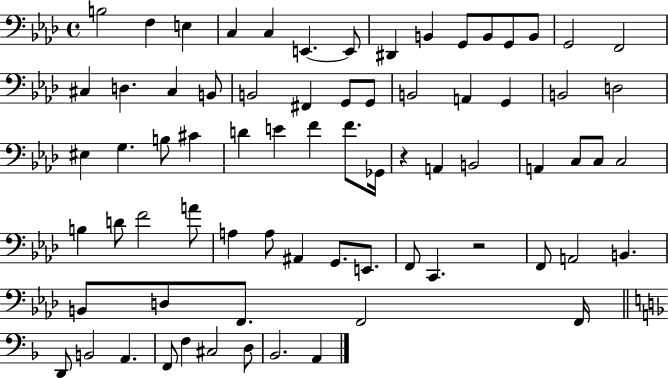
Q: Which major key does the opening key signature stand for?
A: Ab major